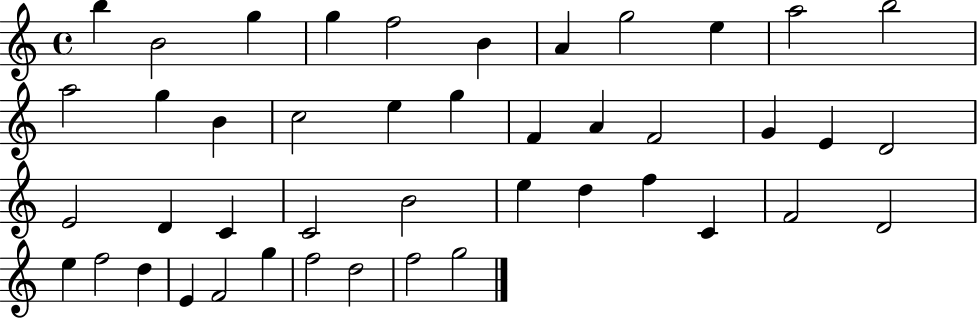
B5/q B4/h G5/q G5/q F5/h B4/q A4/q G5/h E5/q A5/h B5/h A5/h G5/q B4/q C5/h E5/q G5/q F4/q A4/q F4/h G4/q E4/q D4/h E4/h D4/q C4/q C4/h B4/h E5/q D5/q F5/q C4/q F4/h D4/h E5/q F5/h D5/q E4/q F4/h G5/q F5/h D5/h F5/h G5/h